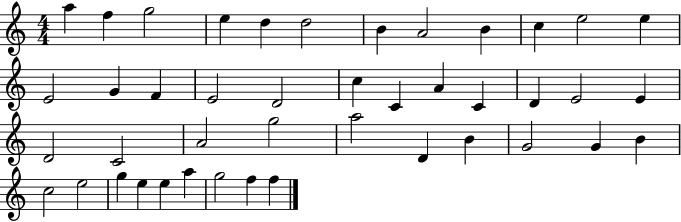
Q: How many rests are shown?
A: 0